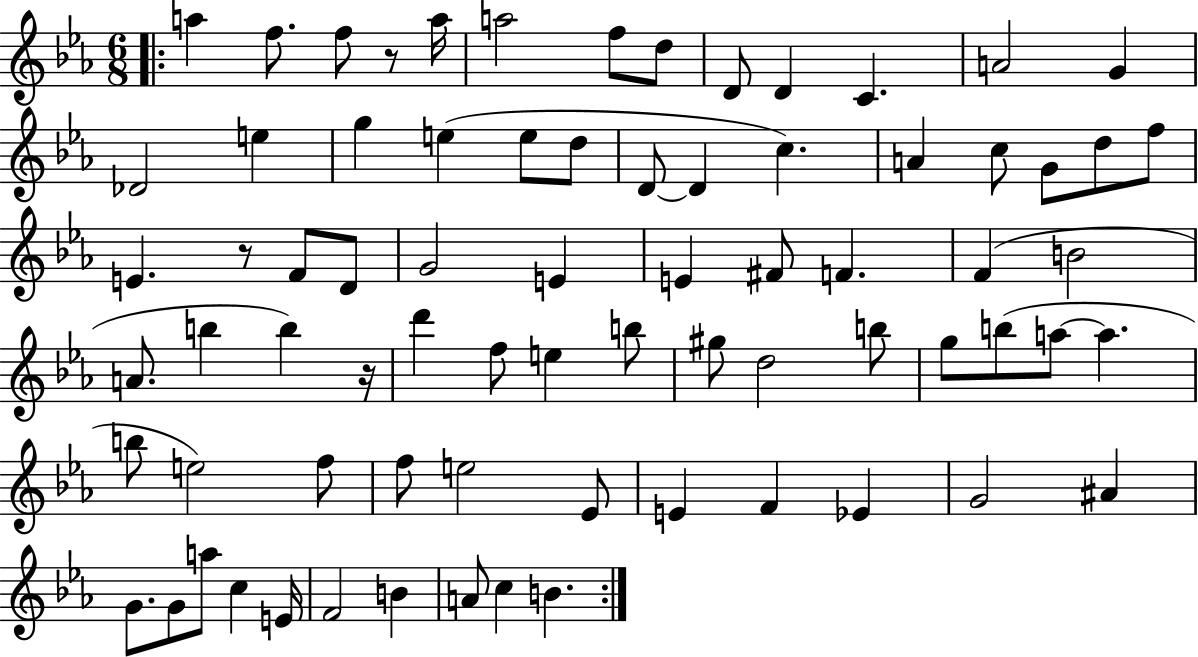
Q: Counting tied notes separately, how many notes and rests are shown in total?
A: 74